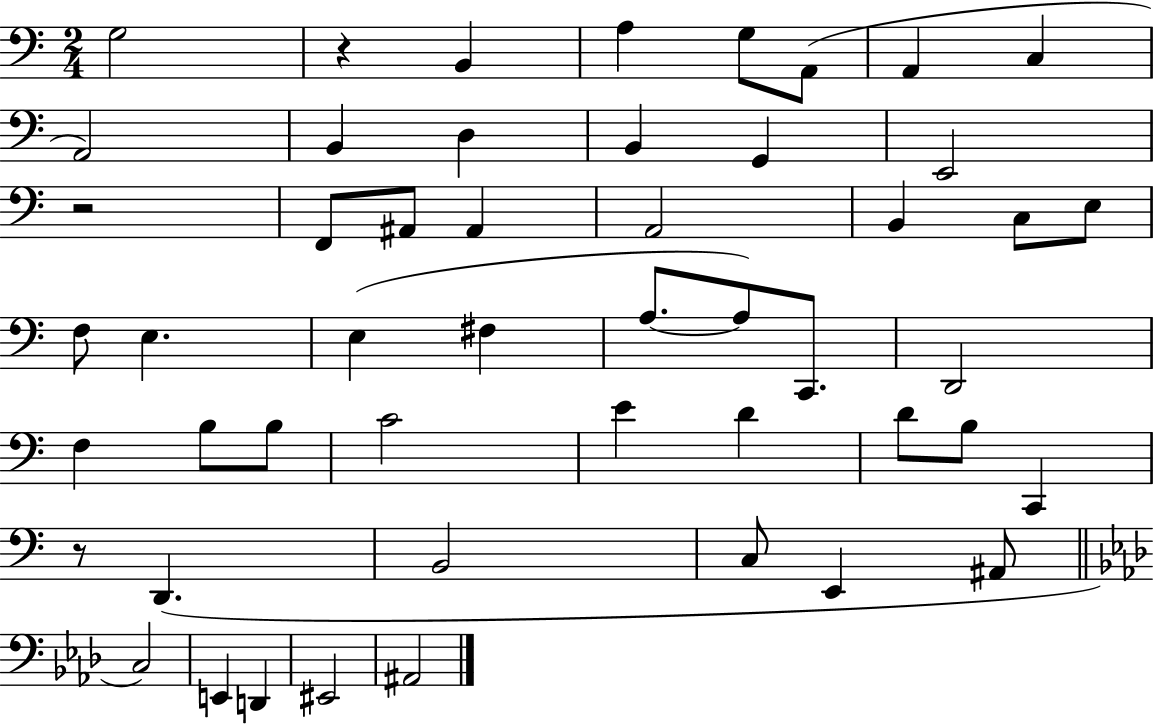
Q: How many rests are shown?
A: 3